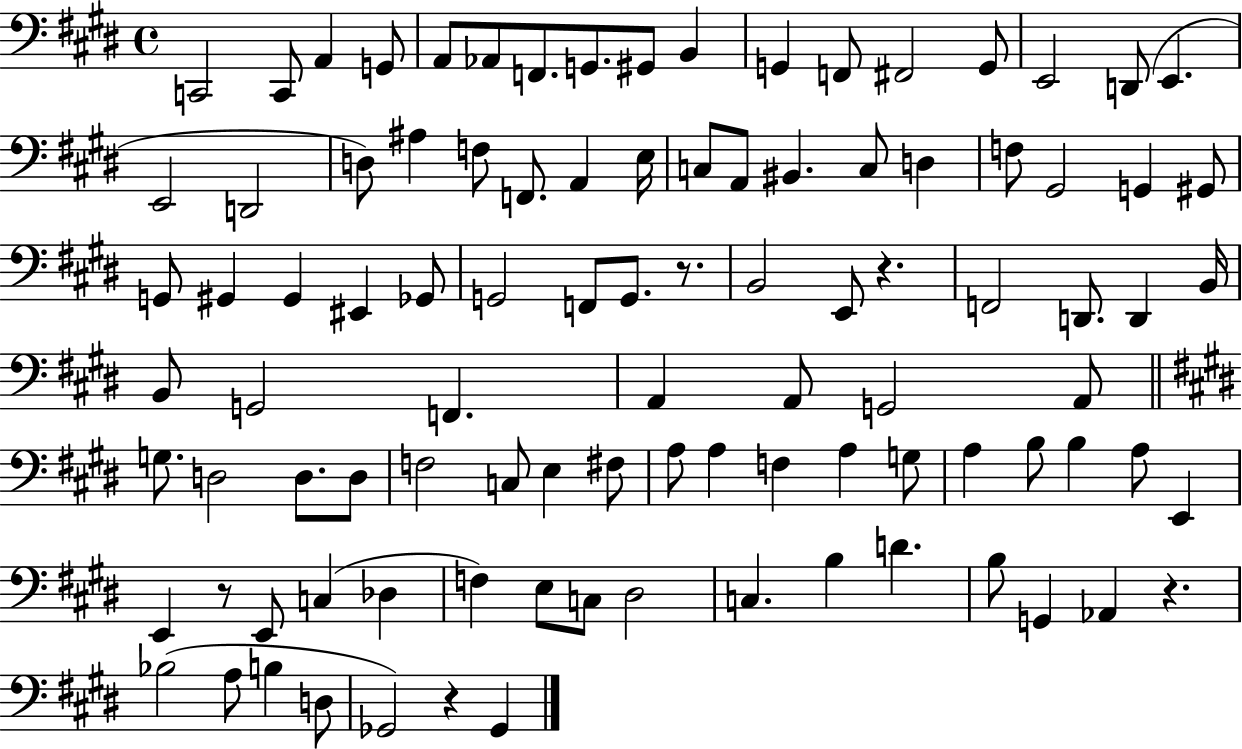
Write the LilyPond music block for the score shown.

{
  \clef bass
  \time 4/4
  \defaultTimeSignature
  \key e \major
  c,2 c,8 a,4 g,8 | a,8 aes,8 f,8. g,8. gis,8 b,4 | g,4 f,8 fis,2 g,8 | e,2 d,8( e,4. | \break e,2 d,2 | d8) ais4 f8 f,8. a,4 e16 | c8 a,8 bis,4. c8 d4 | f8 gis,2 g,4 gis,8 | \break g,8 gis,4 gis,4 eis,4 ges,8 | g,2 f,8 g,8. r8. | b,2 e,8 r4. | f,2 d,8. d,4 b,16 | \break b,8 g,2 f,4. | a,4 a,8 g,2 a,8 | \bar "||" \break \key e \major g8. d2 d8. d8 | f2 c8 e4 fis8 | a8 a4 f4 a4 g8 | a4 b8 b4 a8 e,4 | \break e,4 r8 e,8 c4( des4 | f4) e8 c8 dis2 | c4. b4 d'4. | b8 g,4 aes,4 r4. | \break bes2( a8 b4 d8 | ges,2) r4 ges,4 | \bar "|."
}